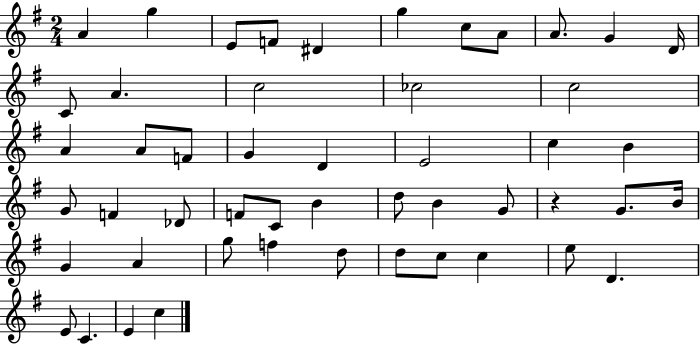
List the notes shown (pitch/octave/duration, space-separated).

A4/q G5/q E4/e F4/e D#4/q G5/q C5/e A4/e A4/e. G4/q D4/s C4/e A4/q. C5/h Cb5/h C5/h A4/q A4/e F4/e G4/q D4/q E4/h C5/q B4/q G4/e F4/q Db4/e F4/e C4/e B4/q D5/e B4/q G4/e R/q G4/e. B4/s G4/q A4/q G5/e F5/q D5/e D5/e C5/e C5/q E5/e D4/q. E4/e C4/q. E4/q C5/q